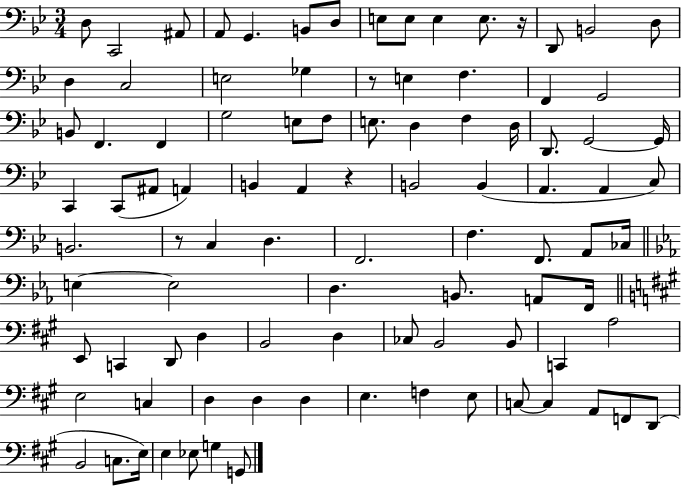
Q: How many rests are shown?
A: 4